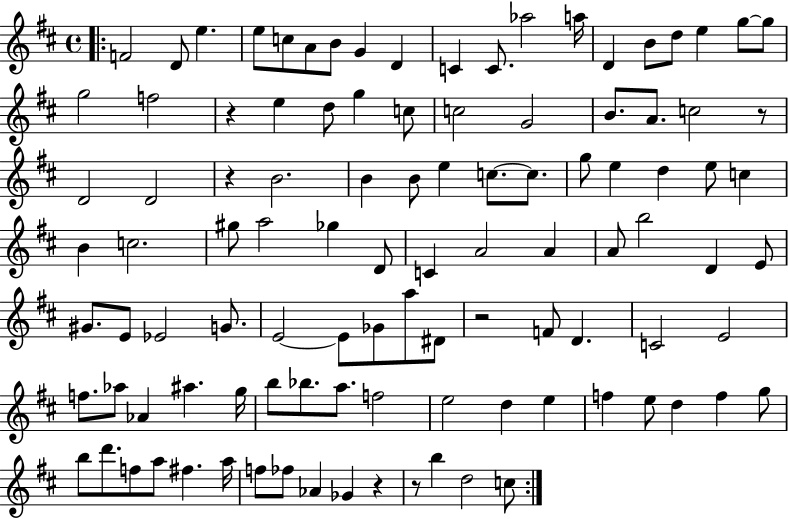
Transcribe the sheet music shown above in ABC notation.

X:1
T:
M:C
L:1/8
K:D
|: =F4 D e3 | e =c A B G2 D2 | =C2 =C3/2 _a4 =a/2 | D2 B d e2 g- g |
g4 =f4 | z2 e2 d g2 =c | =c4 G4 | B3/2 A3/2 =c4 z |
D4 D4 | z2 B6 | B2 B e2 =c3/2- =c3/2 | g e2 d2 e =c2 |
B2 =c6 | ^g a4 _g2 D | =C2 A4 A2 | A b4 D2 E |
^G3/2 E _E4 =G3/2 | E4- E _G a ^D | z4 =F D3 | =C4 E4 |
=f3/2 _a _A2 ^a3 g/2 | b _b3/2 a3/2 =f4 | e4 d2 e2 | =f2 e d2 =f2 g |
b d'3/2 =f a ^f3 a/2 | =f _f _A2 _G2 z2 | z b2 d4 =c :|